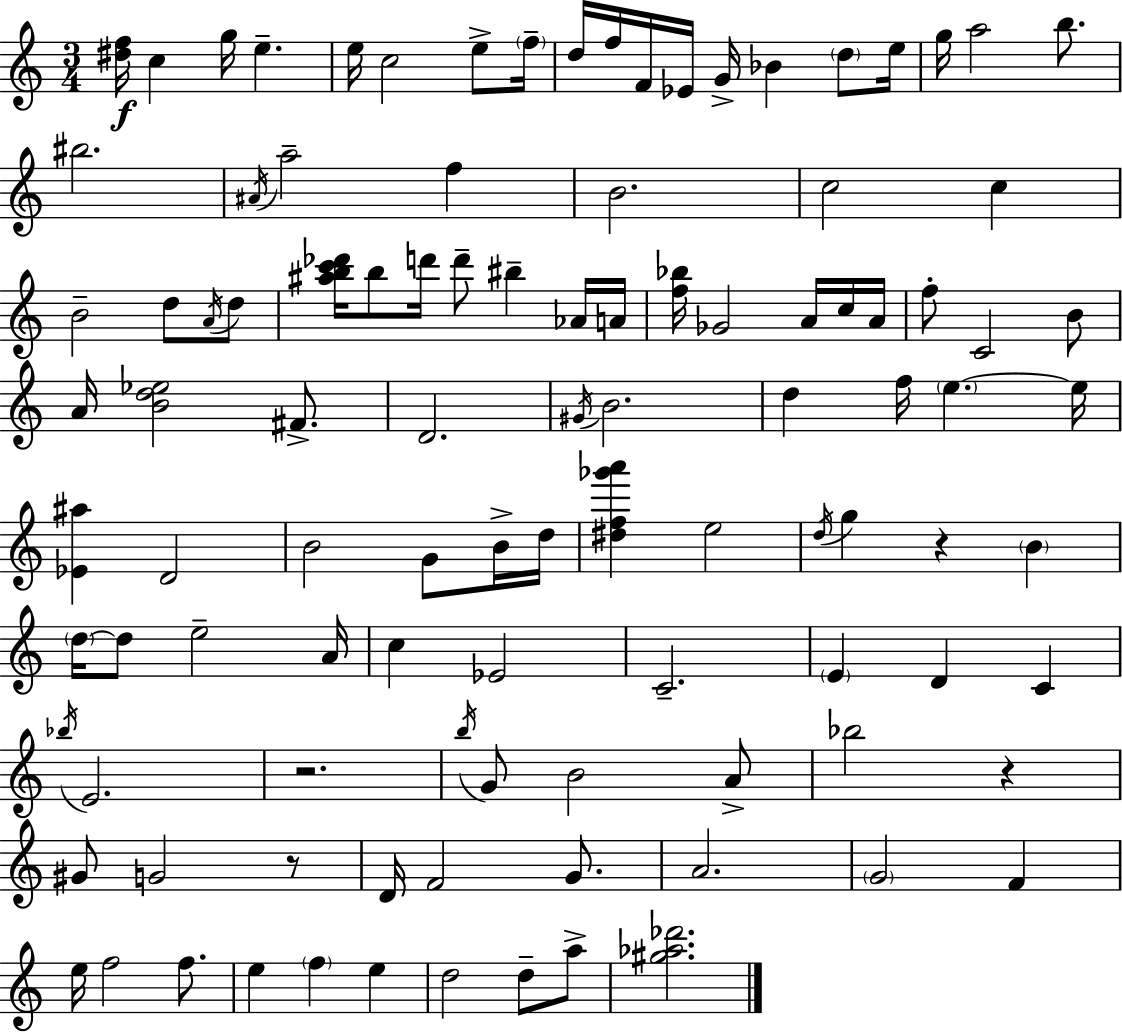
{
  \clef treble
  \numericTimeSignature
  \time 3/4
  \key c \major
  <dis'' f''>16\f c''4 g''16 e''4.-- | e''16 c''2 e''8-> \parenthesize f''16-- | d''16 f''16 f'16 ees'16 g'16-> bes'4 \parenthesize d''8 e''16 | g''16 a''2 b''8. | \break bis''2. | \acciaccatura { ais'16 } a''2-- f''4 | b'2. | c''2 c''4 | \break b'2-- d''8 \acciaccatura { a'16 } d''8 | <ais'' b'' c''' des'''>16 b''8 d'''16 d'''8-- bis''4-- aes'16 a'16 | <f'' bes''>16 ges'2 a'16 c''16 a'16 | f''8-. c'2 b'8 | \break a'16 <b' d'' ees''>2 fis'8.-> | d'2. | \acciaccatura { gis'16 } b'2. | d''4 f''16 \parenthesize e''4.~ e''16 | \break <ees' ais''>4 d'2 | b'2 g'8 b'16-> d''16 | <dis'' f'' ges''' a'''>4 e''2 | \acciaccatura { d''16 } g''4 r4 \parenthesize b'4 | \break \parenthesize d''16~ d''8 e''2-- a'16 | c''4 ees'2 | c'2.-- | \parenthesize e'4 d'4 c'4 | \break \acciaccatura { bes''16 } e'2. | r2. | \acciaccatura { b''16 } g'8 b'2 a'8-> | bes''2 r4 | \break gis'8 g'2 r8 | d'16 f'2 g'8. | a'2. | \parenthesize g'2 f'4 | \break e''16 f''2 f''8. | e''4 \parenthesize f''4 e''4 | d''2 d''8-- a''8-> | <gis'' aes'' des'''>2. | \break \bar "|."
}